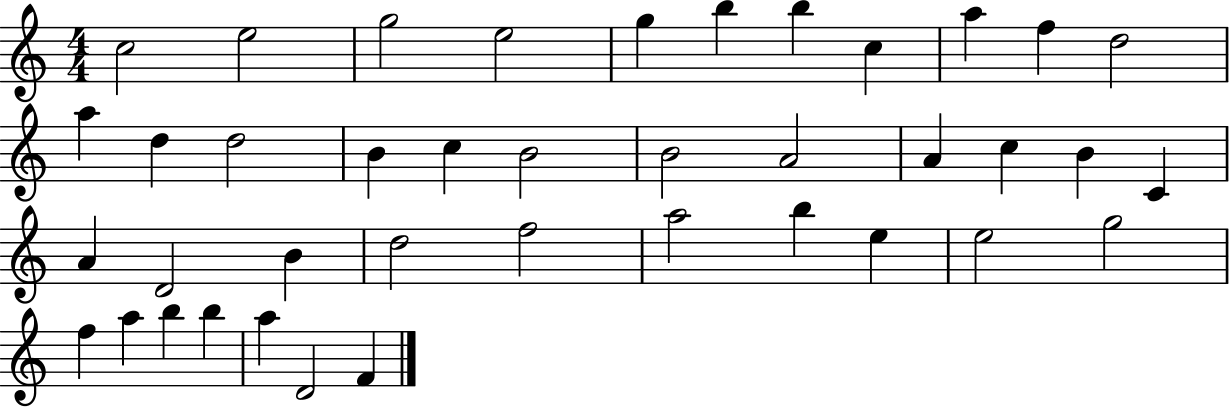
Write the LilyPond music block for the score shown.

{
  \clef treble
  \numericTimeSignature
  \time 4/4
  \key c \major
  c''2 e''2 | g''2 e''2 | g''4 b''4 b''4 c''4 | a''4 f''4 d''2 | \break a''4 d''4 d''2 | b'4 c''4 b'2 | b'2 a'2 | a'4 c''4 b'4 c'4 | \break a'4 d'2 b'4 | d''2 f''2 | a''2 b''4 e''4 | e''2 g''2 | \break f''4 a''4 b''4 b''4 | a''4 d'2 f'4 | \bar "|."
}